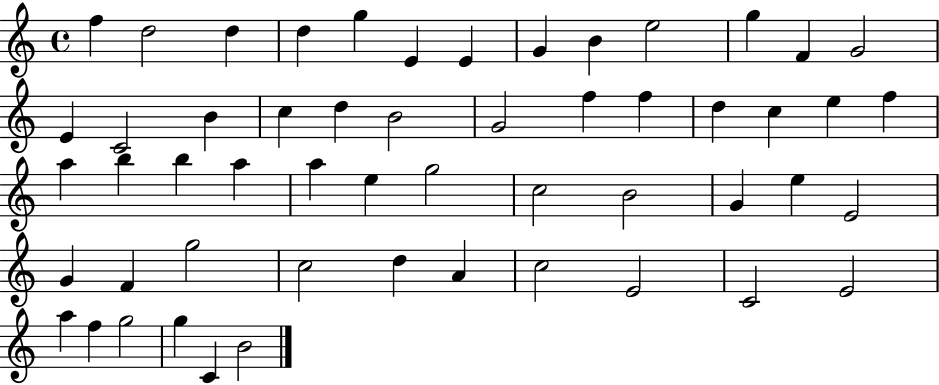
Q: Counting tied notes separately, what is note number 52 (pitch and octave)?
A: G5